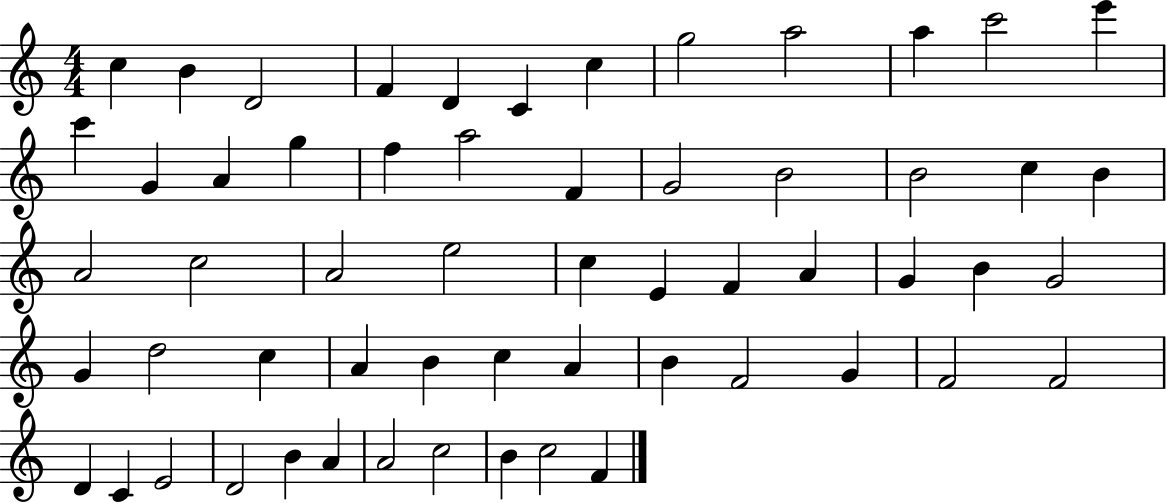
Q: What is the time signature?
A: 4/4